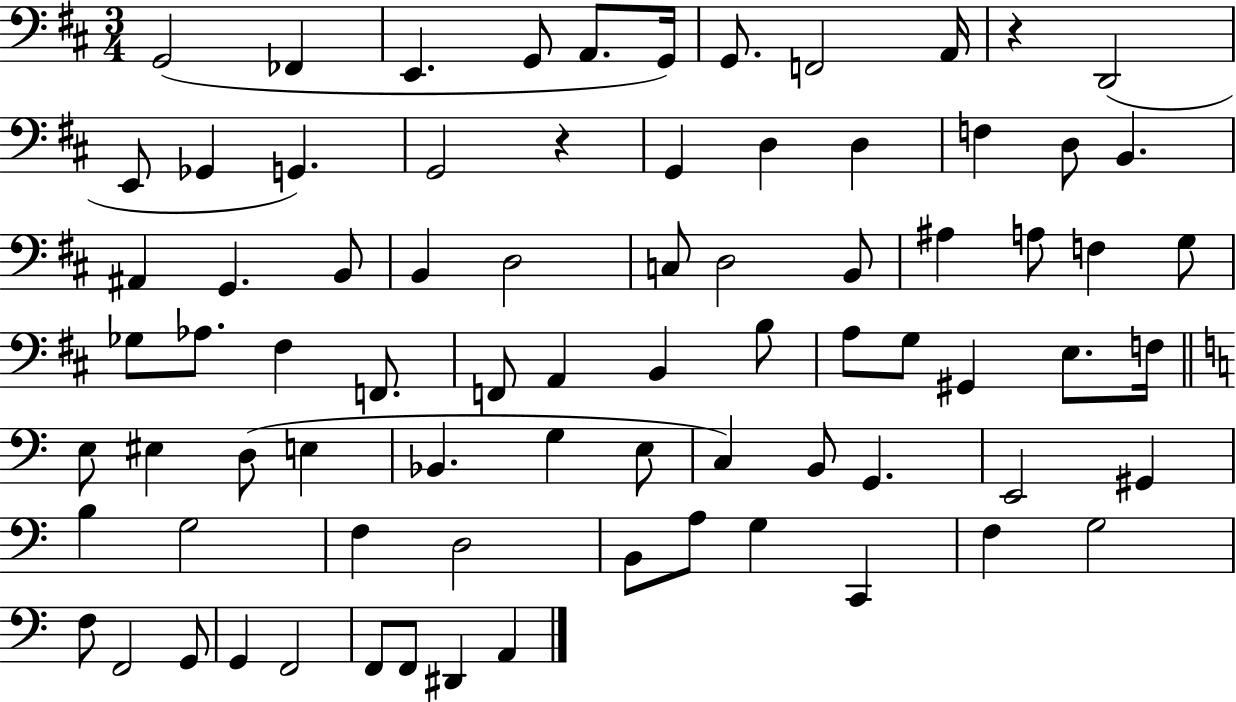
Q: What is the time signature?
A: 3/4